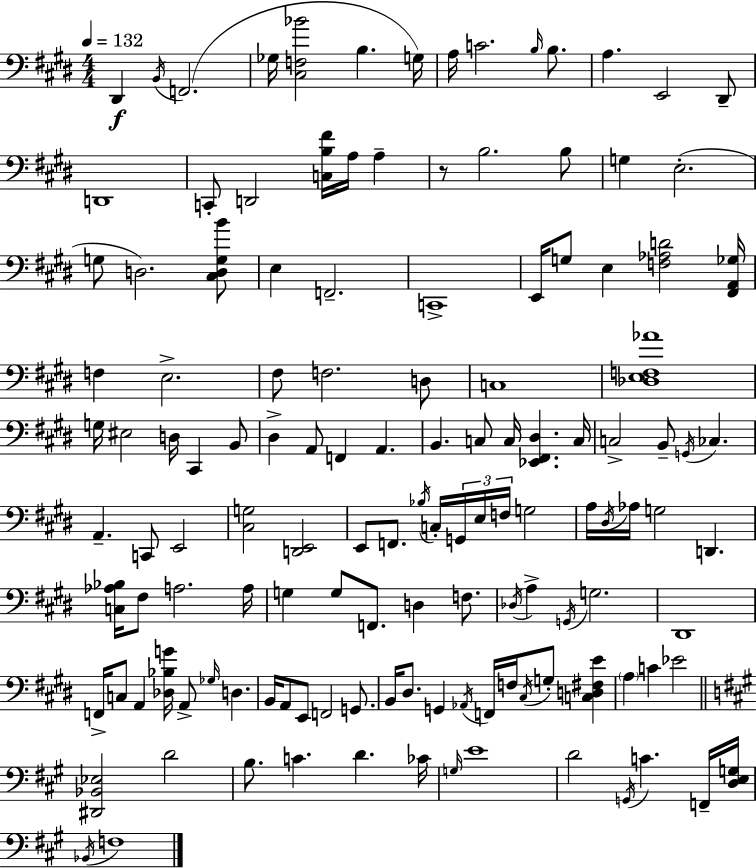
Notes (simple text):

D#2/q {B2/s} F2/h. Gb3/s [C#3,F3,Bb4]/h B3/q. G3/s A3/s C4/h. {B3/s} B3/e. A3/q. E2/h D#2/e D2/w C2/e D2/h [C3,B3,F#4]/s A3/s A3/q R/e B3/h. B3/e G3/q E3/h. G3/e D3/h. [C#3,D3,G3,B4]/e E3/q F2/h. C2/w E2/s G3/e E3/q [F3,Ab3,D4]/h [F#2,A2,Gb3]/s F3/q E3/h. F#3/e F3/h. D3/e C3/w [Db3,E3,F3,Ab4]/w G3/s E#3/h D3/s C#2/q B2/e D#3/q A2/e F2/q A2/q. B2/q. C3/e C3/s [Eb2,F#2,D#3]/q. C3/s C3/h B2/e {G2/s} Cb3/q. A2/q. C2/e E2/h [C#3,G3]/h [D2,E2]/h E2/e F2/e. {Bb3/s} C3/s 3(G2/s E3/s F3/s) G3/h A3/s {D#3/s} Ab3/s G3/h D2/q. [C3,Ab3,Bb3]/s F#3/e A3/h. A3/s G3/q G3/e F2/e. D3/q F3/e. {Db3/s} A3/q {G2/s} G3/h. D#2/w F2/s C3/e A2/q [Db3,Bb3,G4]/s A2/e {Gb3/s} D3/q. B2/s A2/e E2/e F2/h G2/e. B2/s D#3/e. G2/q {Ab2/s} F2/s F3/s {C#3/s} G3/e [C3,D3,F#3,E4]/q A3/q C4/q Eb4/h [D#2,Bb2,Eb3]/h D4/h B3/e. C4/q. D4/q. Cb4/s {G3/s} E4/w D4/h {G2/s} C4/q. F2/s [D3,E3,G3]/s {Bb2/s} F3/w